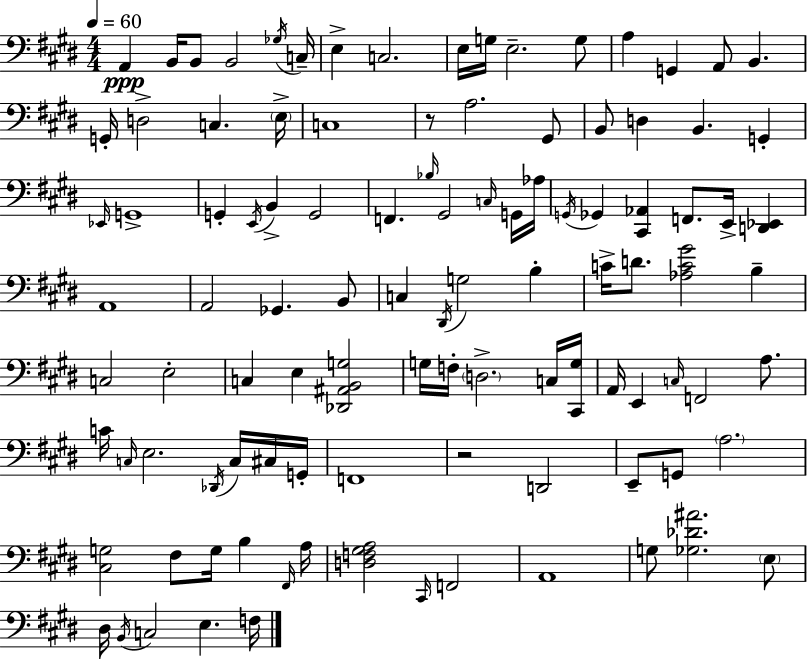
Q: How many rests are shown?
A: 2